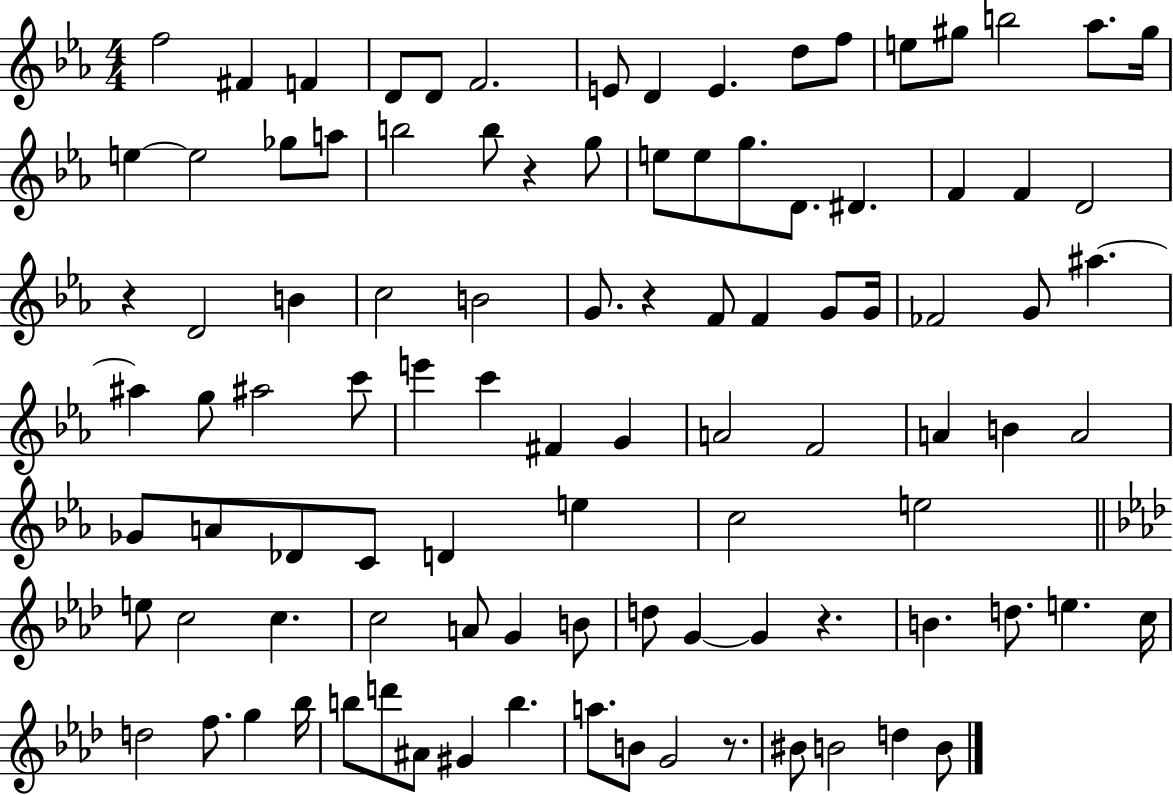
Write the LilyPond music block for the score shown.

{
  \clef treble
  \numericTimeSignature
  \time 4/4
  \key ees \major
  f''2 fis'4 f'4 | d'8 d'8 f'2. | e'8 d'4 e'4. d''8 f''8 | e''8 gis''8 b''2 aes''8. gis''16 | \break e''4~ e''2 ges''8 a''8 | b''2 b''8 r4 g''8 | e''8 e''8 g''8. d'8. dis'4. | f'4 f'4 d'2 | \break r4 d'2 b'4 | c''2 b'2 | g'8. r4 f'8 f'4 g'8 g'16 | fes'2 g'8 ais''4.~ | \break ais''4 g''8 ais''2 c'''8 | e'''4 c'''4 fis'4 g'4 | a'2 f'2 | a'4 b'4 a'2 | \break ges'8 a'8 des'8 c'8 d'4 e''4 | c''2 e''2 | \bar "||" \break \key aes \major e''8 c''2 c''4. | c''2 a'8 g'4 b'8 | d''8 g'4~ g'4 r4. | b'4. d''8. e''4. c''16 | \break d''2 f''8. g''4 bes''16 | b''8 d'''8 ais'8 gis'4 b''4. | a''8. b'8 g'2 r8. | bis'8 b'2 d''4 b'8 | \break \bar "|."
}